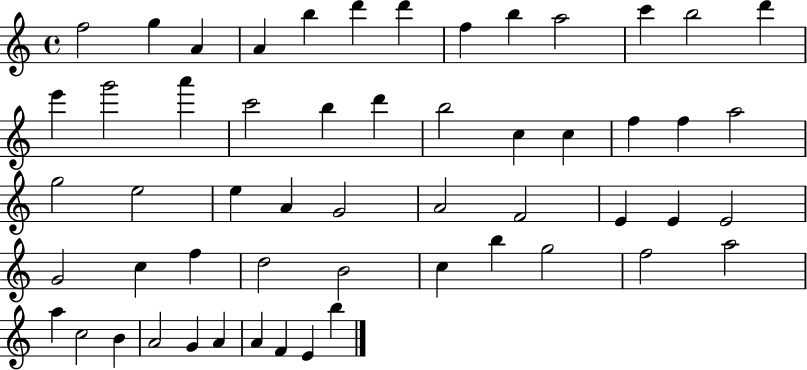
X:1
T:
M:C
L:1/8
K:C
f4 g2 A2 | A2 b2 d'2 d'2 | f2 b2 a4 | c'2 b4 d'2 |
e'2 g'4 a'2 | c'4 b2 d'2 | b4 c2 c2 | f2 f2 a4 |
g4 e4 | e2 A2 G4 | A4 F4 | E2 E2 E4 |
G4 c2 f2 | d4 B4 | c2 b2 g4 | f4 a4 |
a2 c4 B2 | A4 G2 A2 | A2 F2 E2 b2 |]